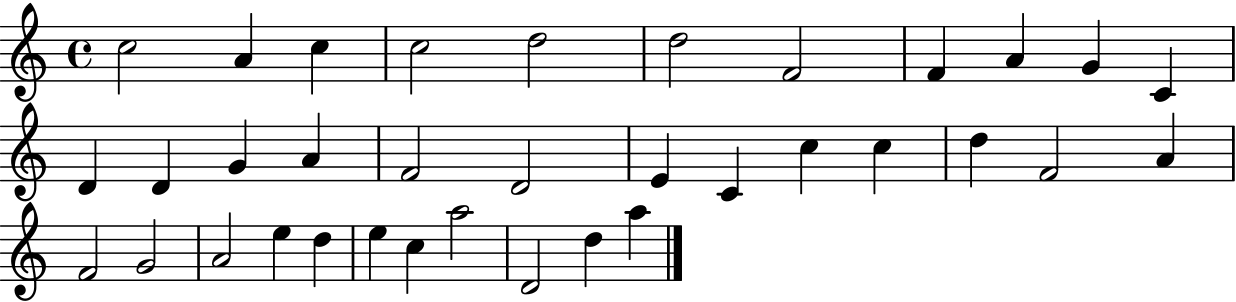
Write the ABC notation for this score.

X:1
T:
M:C
L:1/8
K:C
c4 A2 c2 | c4 d4 | d4 F4 | F2 A2 G2 C2 |
D2 D2 G2 A2 | F4 D4 | E2 C2 c2 c2 | d2 F4 A2 |
F4 G4 | A4 e2 d2 | e2 c2 a4 | D4 d2 a2 |]